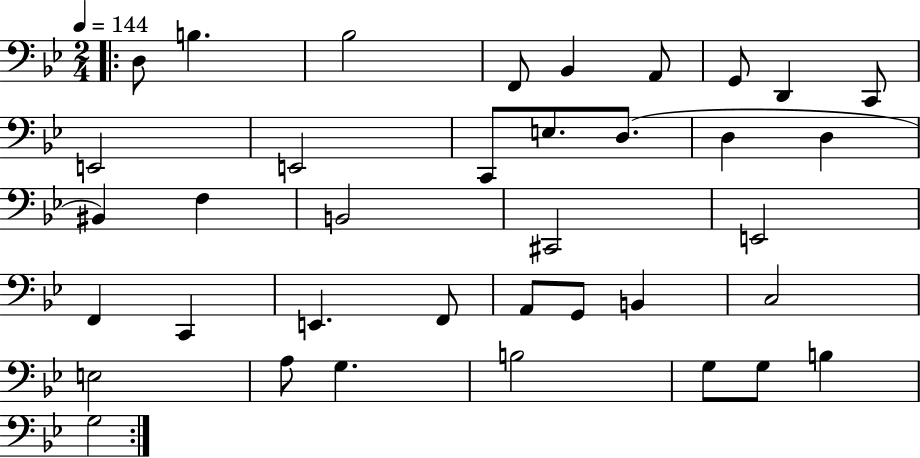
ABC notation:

X:1
T:
M:2/4
L:1/8
Q:1/4=144
K:Bb clef=bass
|: D, =B,3 | B,4 | F,, B,,2 A,, | G,, D,,2 C,, |
=E,,4 | =E,,4 | C,, =E,3/2 (D,3/2 | D,2 D,2 |
^B,,2) F,2 | =B,,4 | ^C,,4 | =E,,4 |
F,,2 C,,2 | =E,,3 F,, | A,, G,, =B,,2 | C,4 |
=E,4 | A, G,3 | =B,4 | G, G, =B,2 |
G,4 :|